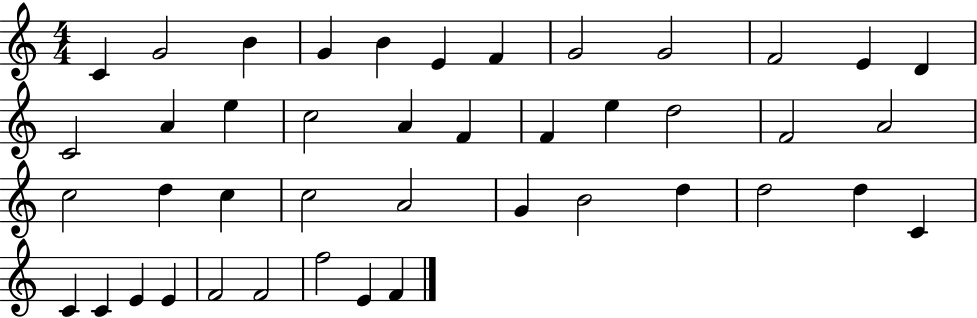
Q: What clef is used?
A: treble